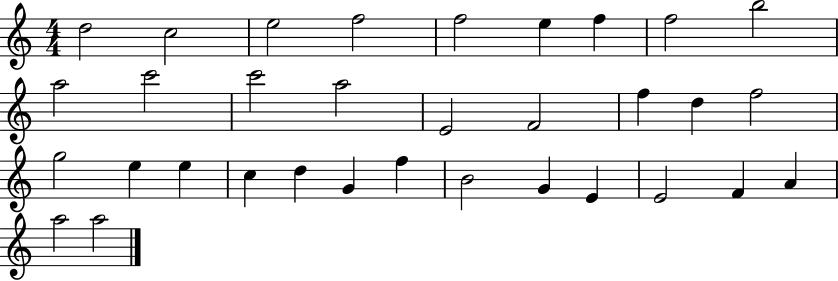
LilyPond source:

{
  \clef treble
  \numericTimeSignature
  \time 4/4
  \key c \major
  d''2 c''2 | e''2 f''2 | f''2 e''4 f''4 | f''2 b''2 | \break a''2 c'''2 | c'''2 a''2 | e'2 f'2 | f''4 d''4 f''2 | \break g''2 e''4 e''4 | c''4 d''4 g'4 f''4 | b'2 g'4 e'4 | e'2 f'4 a'4 | \break a''2 a''2 | \bar "|."
}